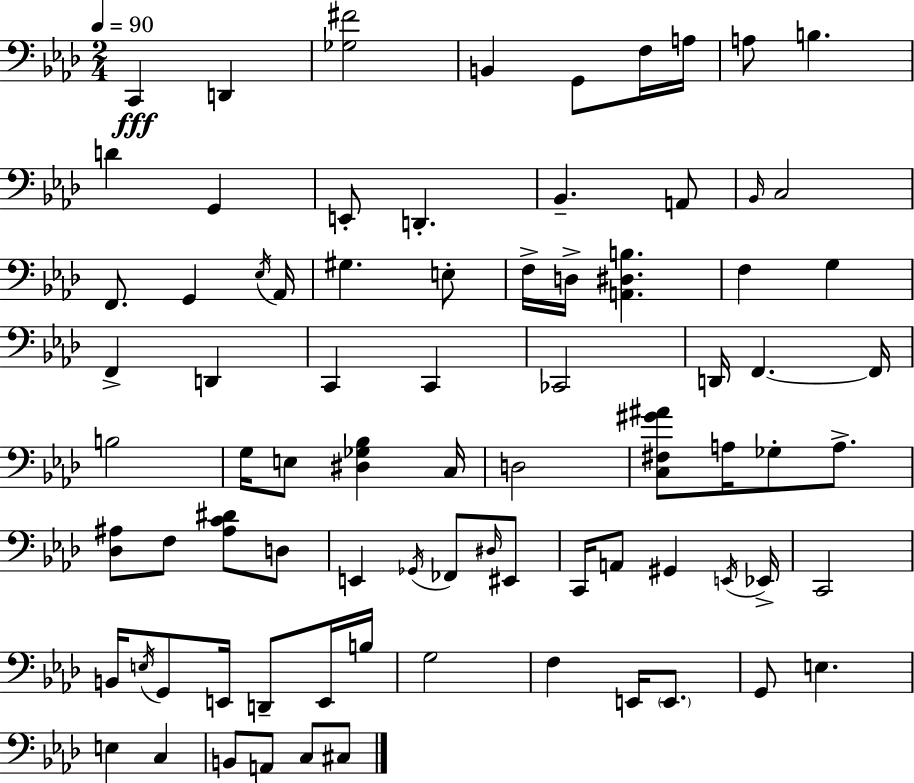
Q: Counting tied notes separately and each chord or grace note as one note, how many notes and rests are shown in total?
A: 80